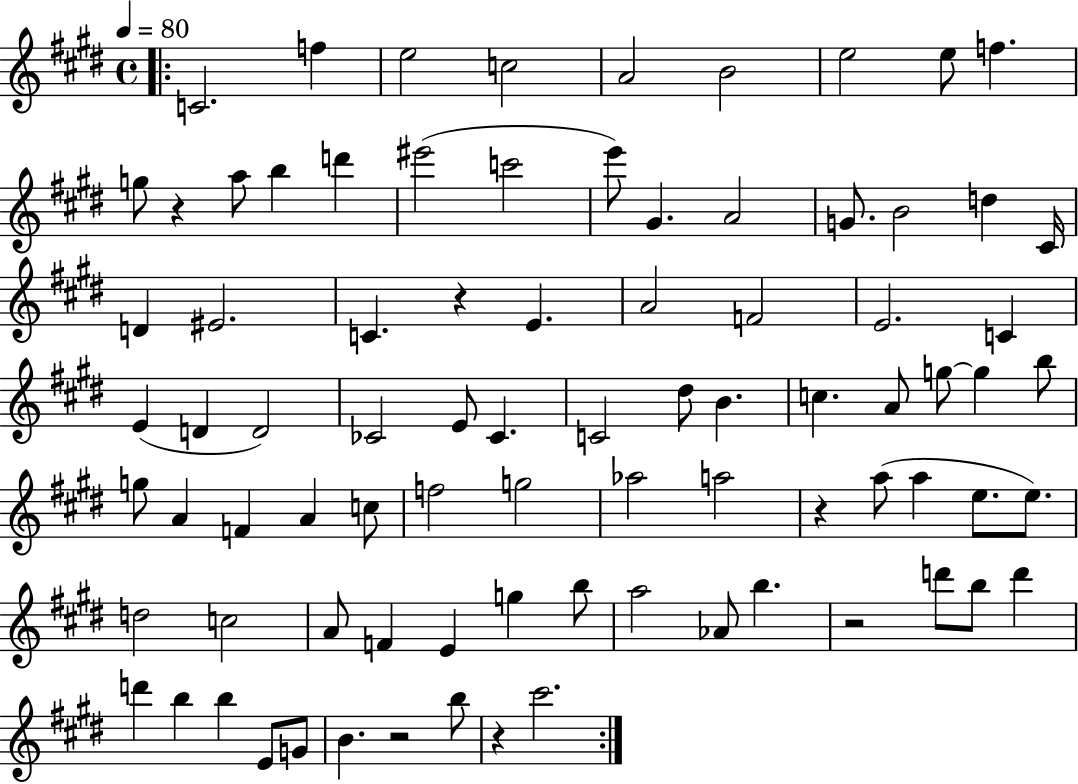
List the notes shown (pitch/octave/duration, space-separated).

C4/h. F5/q E5/h C5/h A4/h B4/h E5/h E5/e F5/q. G5/e R/q A5/e B5/q D6/q E#6/h C6/h E6/e G#4/q. A4/h G4/e. B4/h D5/q C#4/s D4/q E#4/h. C4/q. R/q E4/q. A4/h F4/h E4/h. C4/q E4/q D4/q D4/h Cb4/h E4/e Cb4/q. C4/h D#5/e B4/q. C5/q. A4/e G5/e G5/q B5/e G5/e A4/q F4/q A4/q C5/e F5/h G5/h Ab5/h A5/h R/q A5/e A5/q E5/e. E5/e. D5/h C5/h A4/e F4/q E4/q G5/q B5/e A5/h Ab4/e B5/q. R/h D6/e B5/e D6/q D6/q B5/q B5/q E4/e G4/e B4/q. R/h B5/e R/q C#6/h.